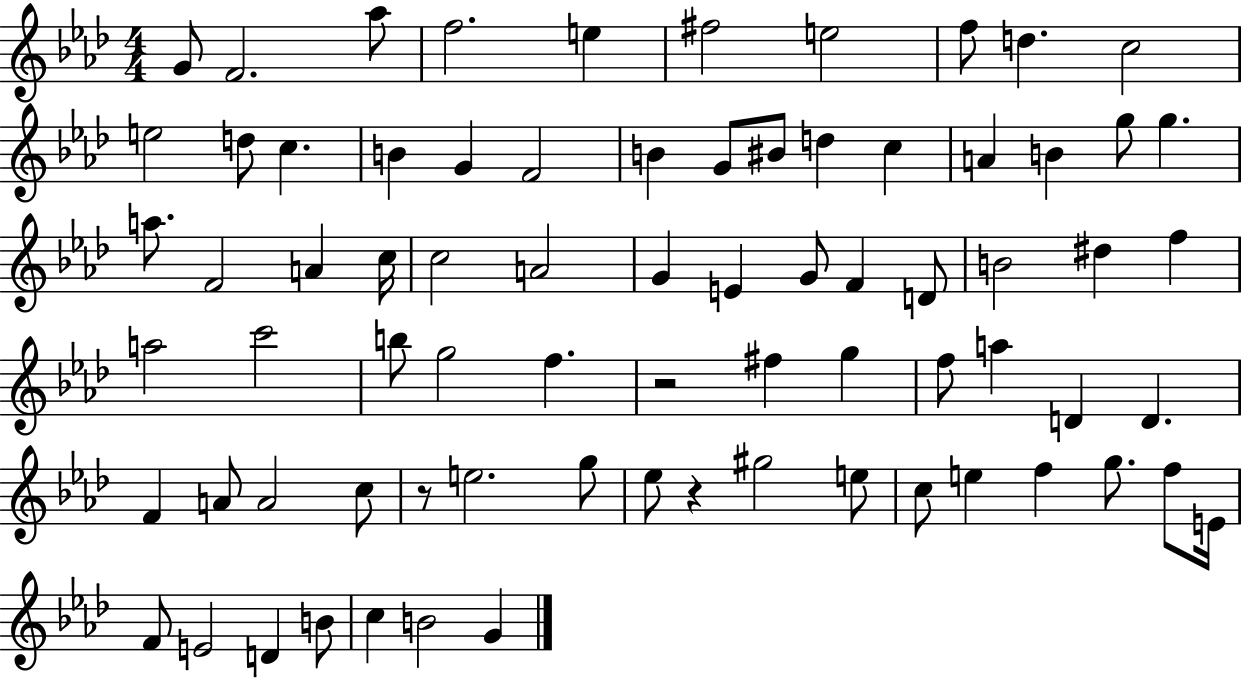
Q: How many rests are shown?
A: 3